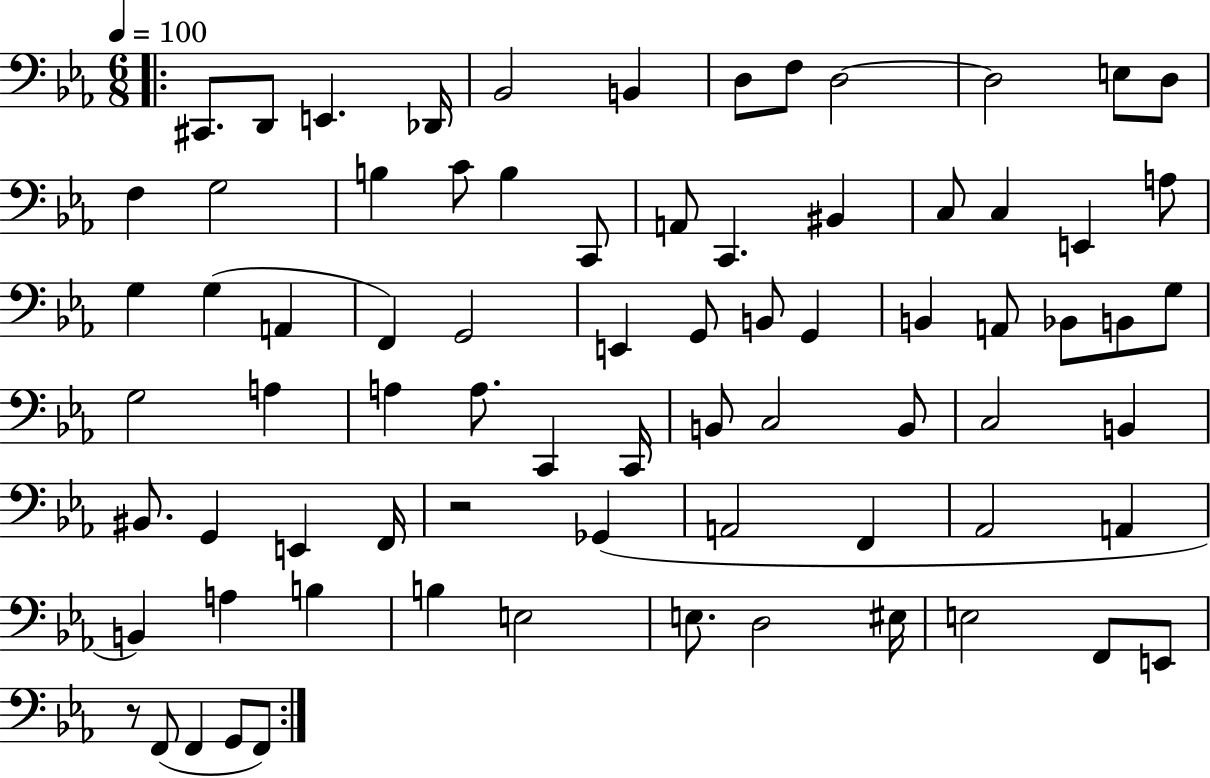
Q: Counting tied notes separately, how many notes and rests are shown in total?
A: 76